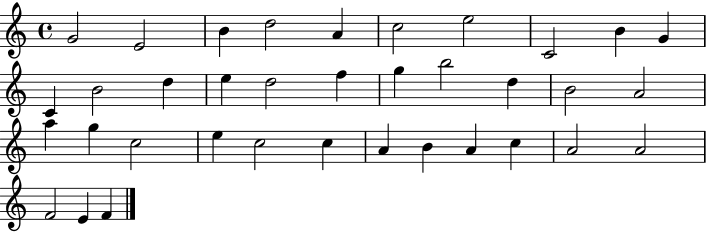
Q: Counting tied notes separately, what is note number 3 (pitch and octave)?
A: B4